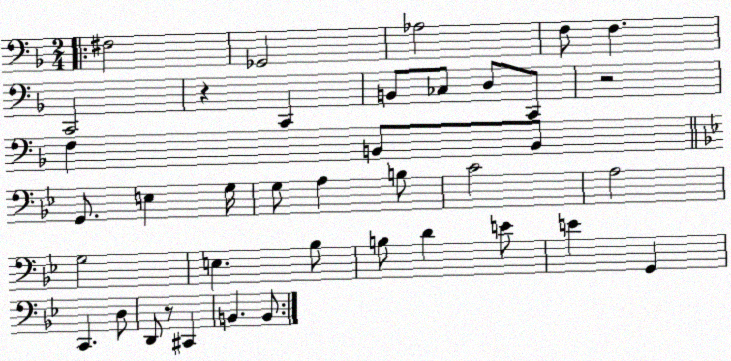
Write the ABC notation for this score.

X:1
T:
M:2/4
L:1/8
K:F clef=bass
|: ^F,4 | _G,,4 | _A,4 | F, F,3 |
C,,4 | z2 C,,2 | =B,, _C, D, =C,, | z4 |
F,2 =B,, =B,, ||
K:Bb clef=bass
G,,3/2 =E,2 G,/2 | G, A,2 =B, | C4 | A,4 |
G,4 | =E,3 B, | =B, D2 =E | =E2 G,,2 |
C,,3 D, | D,, z ^C,,2 | =B,,3 =B,, :|